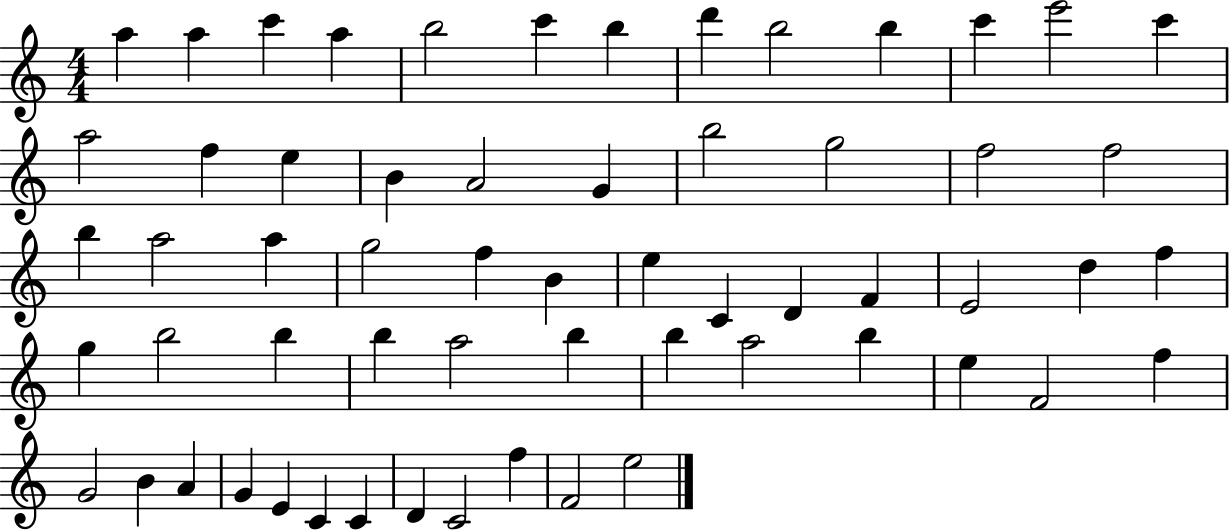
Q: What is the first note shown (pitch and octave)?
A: A5